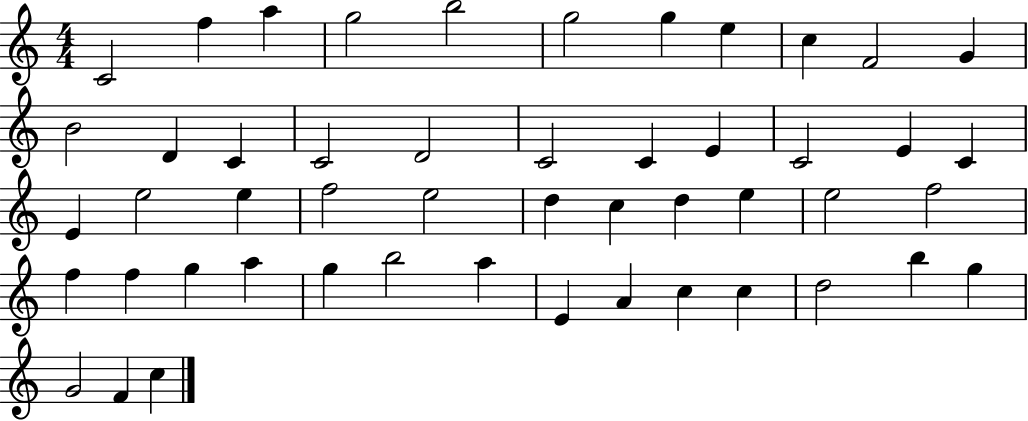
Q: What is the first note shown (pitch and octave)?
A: C4